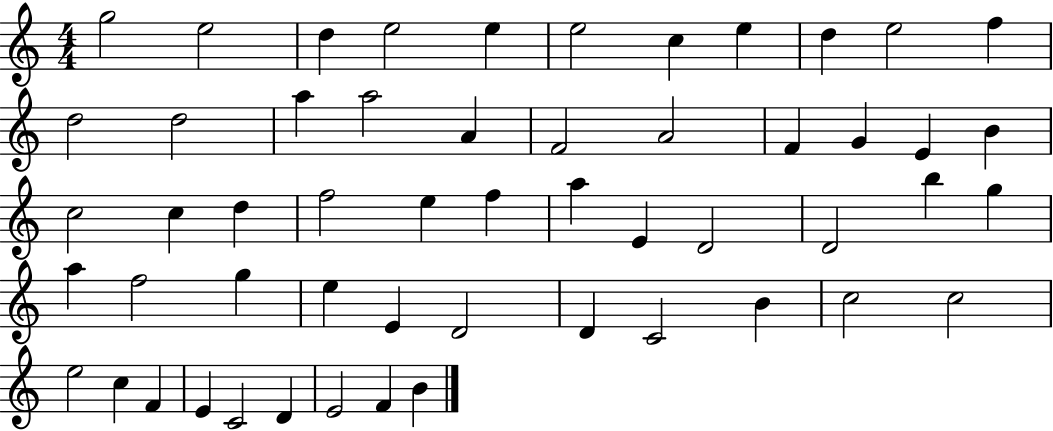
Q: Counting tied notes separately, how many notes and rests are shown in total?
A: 54